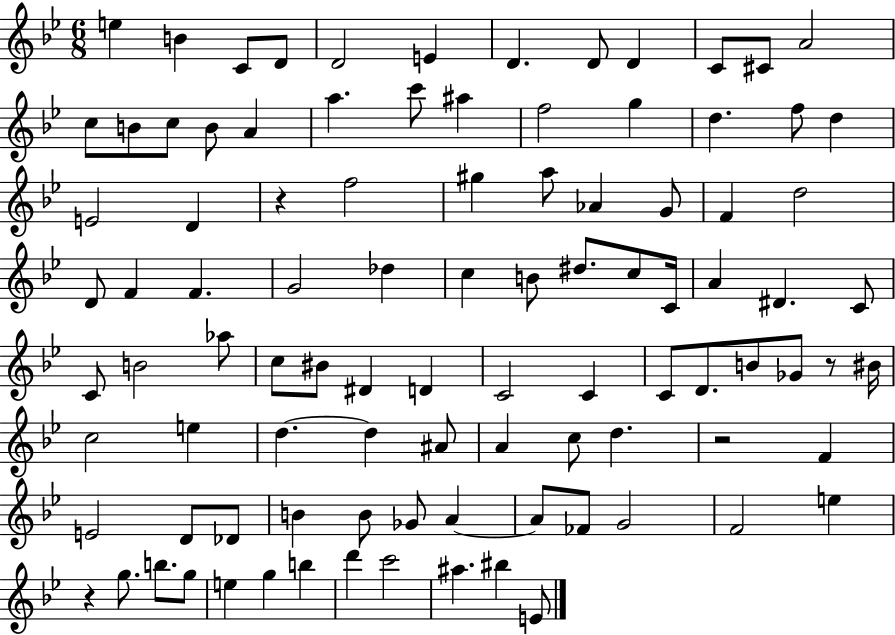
X:1
T:
M:6/8
L:1/8
K:Bb
=e2 =B2 C D | D4 =E2 | D3 D D2 | C ^C A4 |
c =B c =B A2 | a3 c' ^a2 | f4 g2 | d3 f d2 |
=E4 D2 | z2 f4 | ^g2 a _A2 =G | F2 d4 |
D F2 F3 | G4 _d2 | c2 =B ^d3/2 c C/2 | A2 ^D3 C |
C =B4 _a | c ^B ^D2 =D2 | C4 C2 | C D3/2 =B _G z ^B/2 |
c4 =e2 | d3- d2 ^A | A2 c d3 | z4 F2 |
=E4 D _D | =B2 =B _G A2- | A _F G4 | F4 =e2 |
z2 g3/2 =b3/2 g | =e2 g2 =b2 | d'2 c'4 | ^a3 ^b2 =E |]